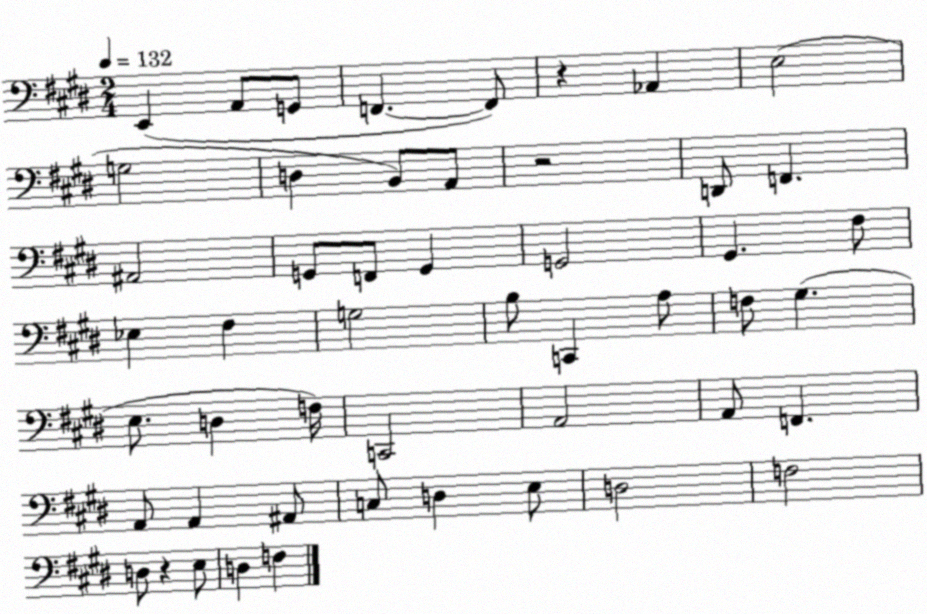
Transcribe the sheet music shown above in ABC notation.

X:1
T:
M:2/4
L:1/8
Q:1/4=132
K:E clef=bass
(E,,2 A,, =G,, | =F,,3- =F,,) | z2 _A,,2 | (E,4 |
=G,4 | =D,2 B,,) A,, | z4 | =D,, =F,,3 |
^A,,4 | =G,, =F,, =G,,2 | =G,,4 | G,,3 F, |
_E,2 F,2 | =G,4 | B, =C,,2 A, | =F, (G,3 |
E,3/2 =D,2 =F,/2) | =C,,4 | A,,4 | A,, =F,,3 |
A,, A,,2 ^A,, | =C, =D,2 E, | =D,4 | =F,4 |
=D, z2 E, | =D,2 =F,2 |]